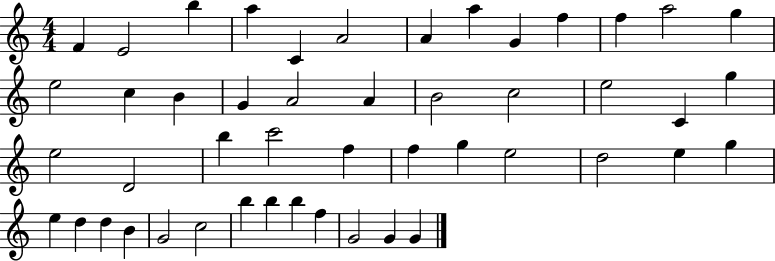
X:1
T:
M:4/4
L:1/8
K:C
F2 E4 b2 | a2 C2 A4 | A2 a2 G2 f2 | f2 a4 g2 |
e4 c2 B2 | G2 A4 A2 | B4 c4 | e4 C2 g2 |
e4 D4 | b2 c'4 f2 | f2 g2 e4 | d4 e2 g2 |
e2 d2 d2 B2 | G4 c4 | b2 b2 b2 f2 | G4 G2 G2 |]